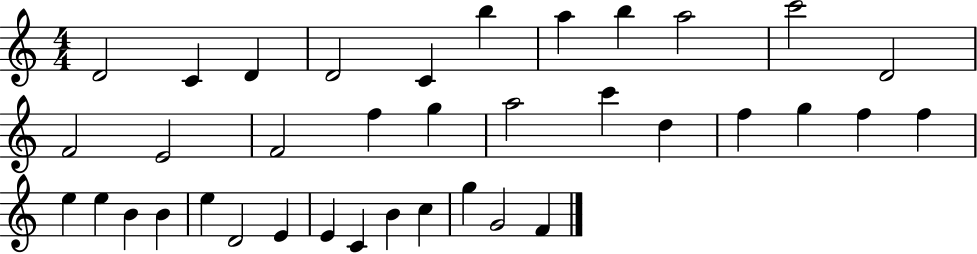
{
  \clef treble
  \numericTimeSignature
  \time 4/4
  \key c \major
  d'2 c'4 d'4 | d'2 c'4 b''4 | a''4 b''4 a''2 | c'''2 d'2 | \break f'2 e'2 | f'2 f''4 g''4 | a''2 c'''4 d''4 | f''4 g''4 f''4 f''4 | \break e''4 e''4 b'4 b'4 | e''4 d'2 e'4 | e'4 c'4 b'4 c''4 | g''4 g'2 f'4 | \break \bar "|."
}